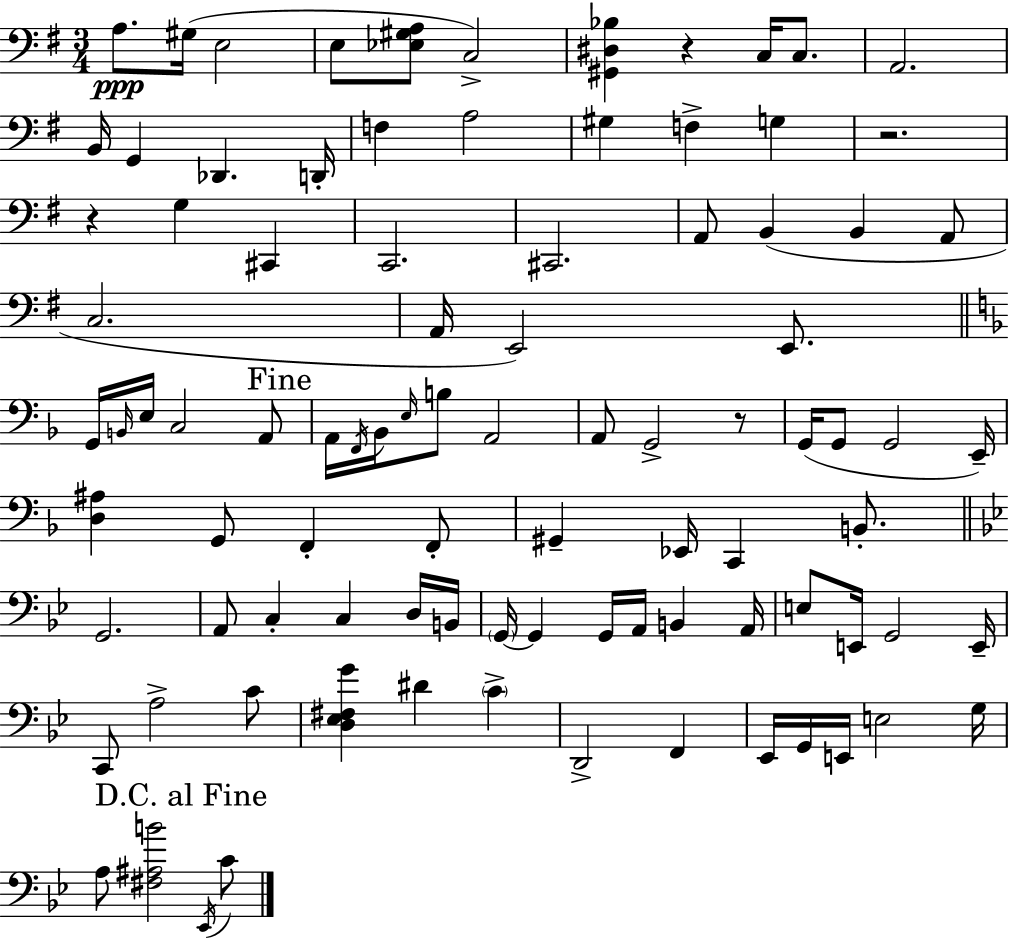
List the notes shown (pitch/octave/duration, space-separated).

A3/e. G#3/s E3/h E3/e [Eb3,G#3,A3]/e C3/h [G#2,D#3,Bb3]/q R/q C3/s C3/e. A2/h. B2/s G2/q Db2/q. D2/s F3/q A3/h G#3/q F3/q G3/q R/h. R/q G3/q C#2/q C2/h. C#2/h. A2/e B2/q B2/q A2/e C3/h. A2/s E2/h E2/e. G2/s {B2/s} E3/s C3/h A2/e A2/s {F2/s} Bb2/s {E3/s} B3/e A2/h A2/e G2/h R/e G2/s G2/e G2/h E2/s [D3,A#3]/q G2/e F2/q F2/e G#2/q Eb2/s C2/q B2/e. G2/h. A2/e C3/q C3/q D3/s B2/s G2/s G2/q G2/s A2/s B2/q A2/s E3/e E2/s G2/h E2/s C2/e A3/h C4/e [D3,Eb3,F#3,G4]/q D#4/q C4/q D2/h F2/q Eb2/s G2/s E2/s E3/h G3/s A3/e [F#3,A#3,B4]/h {Eb2/s} C4/e